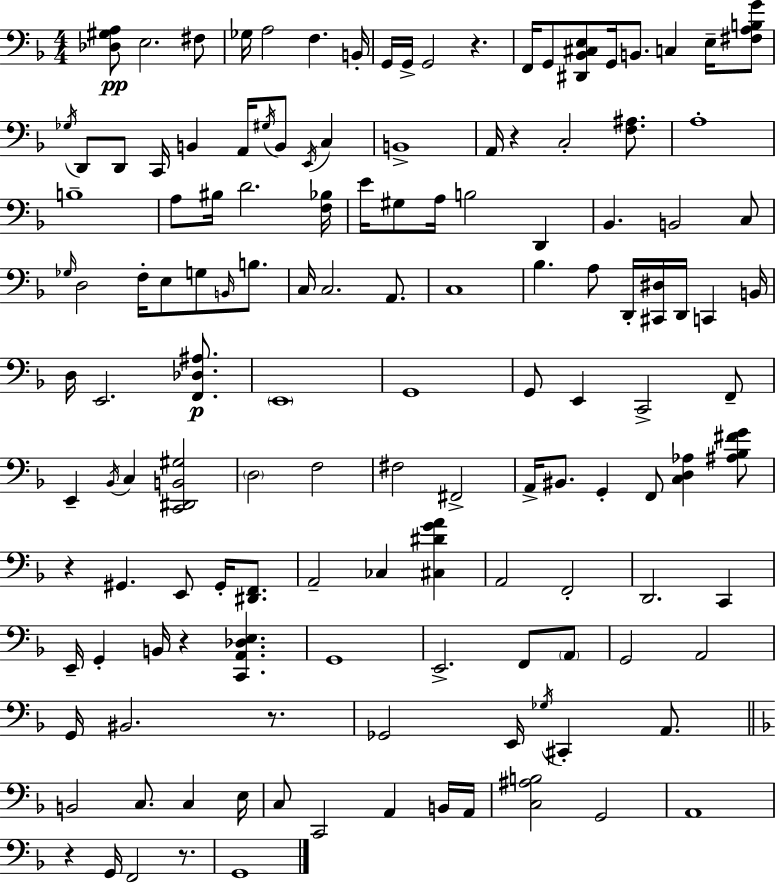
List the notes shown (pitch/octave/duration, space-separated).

[Db3,G#3,A3]/e E3/h. F#3/e Gb3/s A3/h F3/q. B2/s G2/s G2/s G2/h R/q. F2/s G2/e [D#2,Bb2,C#3,E3]/e G2/s B2/e. C3/q E3/s [F#3,A3,B3,G4]/e {Gb3/s} D2/e D2/e C2/s B2/q A2/s {G#3/s} B2/e {E2/s} C3/q B2/w A2/s R/q C3/h [F3,A#3]/e. A3/w B3/w A3/e B#3/s D4/h. [F3,Bb3]/s E4/s G#3/e A3/s B3/h D2/q Bb2/q. B2/h C3/e {Gb3/s} D3/h F3/s E3/e G3/e {B2/s} B3/e. C3/s C3/h. A2/e. C3/w Bb3/q. A3/e D2/s [C#2,D#3]/s D2/s C2/q B2/s D3/s E2/h. [F2,Db3,A#3]/e. E2/w G2/w G2/e E2/q C2/h F2/e E2/q {Bb2/s} C3/q [C2,D#2,B2,G#3]/h D3/h F3/h F#3/h F#2/h A2/s B#2/e. G2/q F2/e [C3,D3,Ab3]/q [A#3,Bb3,F#4,G4]/e R/q G#2/q. E2/e G#2/s [D#2,F2]/e. A2/h Cb3/q [C#3,D#4,G4,A4]/q A2/h F2/h D2/h. C2/q E2/s G2/q B2/s R/q [C2,A2,Db3,E3]/q. G2/w E2/h. F2/e A2/e G2/h A2/h G2/s B#2/h. R/e. Gb2/h E2/s {Gb3/s} C#2/q A2/e. B2/h C3/e. C3/q E3/s C3/e C2/h A2/q B2/s A2/s [C3,A#3,B3]/h G2/h A2/w R/q G2/s F2/h R/e. G2/w